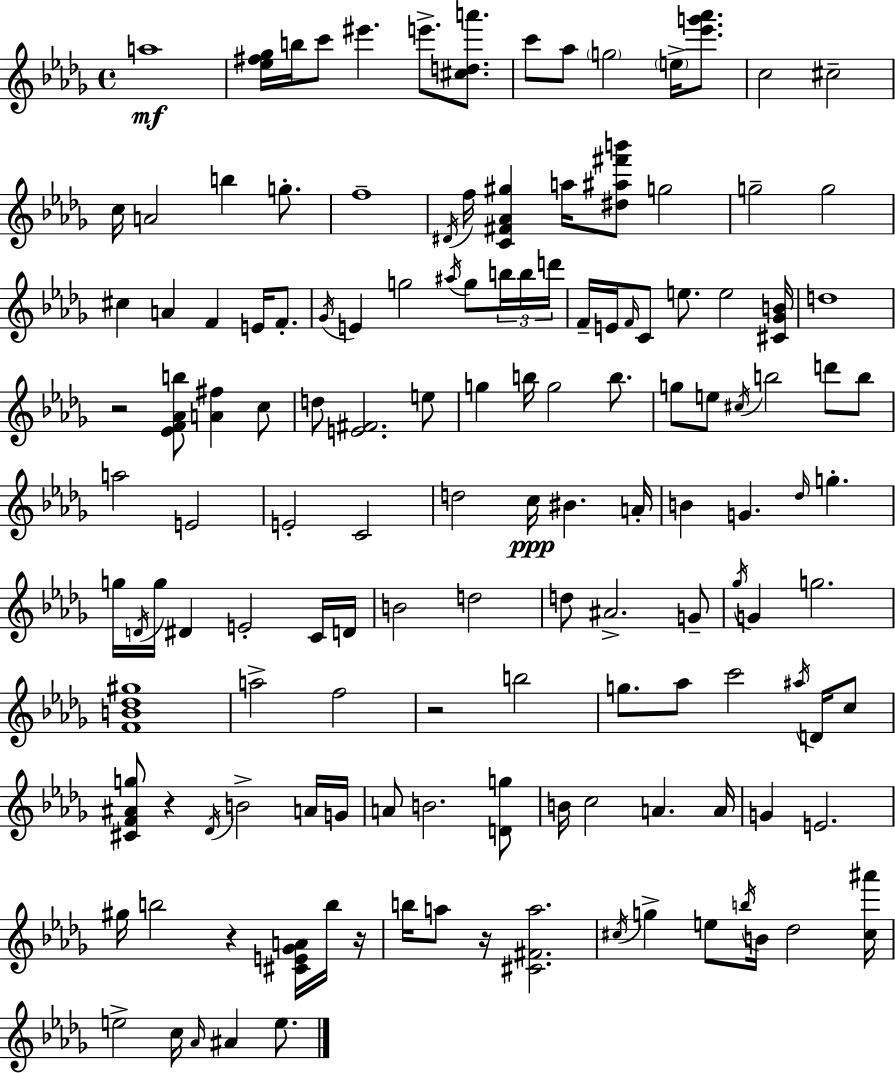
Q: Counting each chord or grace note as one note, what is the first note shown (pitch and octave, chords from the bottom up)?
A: A5